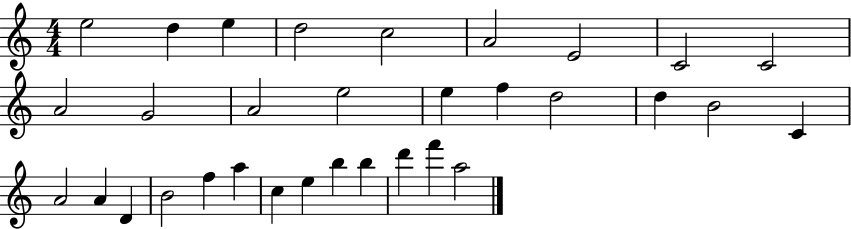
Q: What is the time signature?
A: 4/4